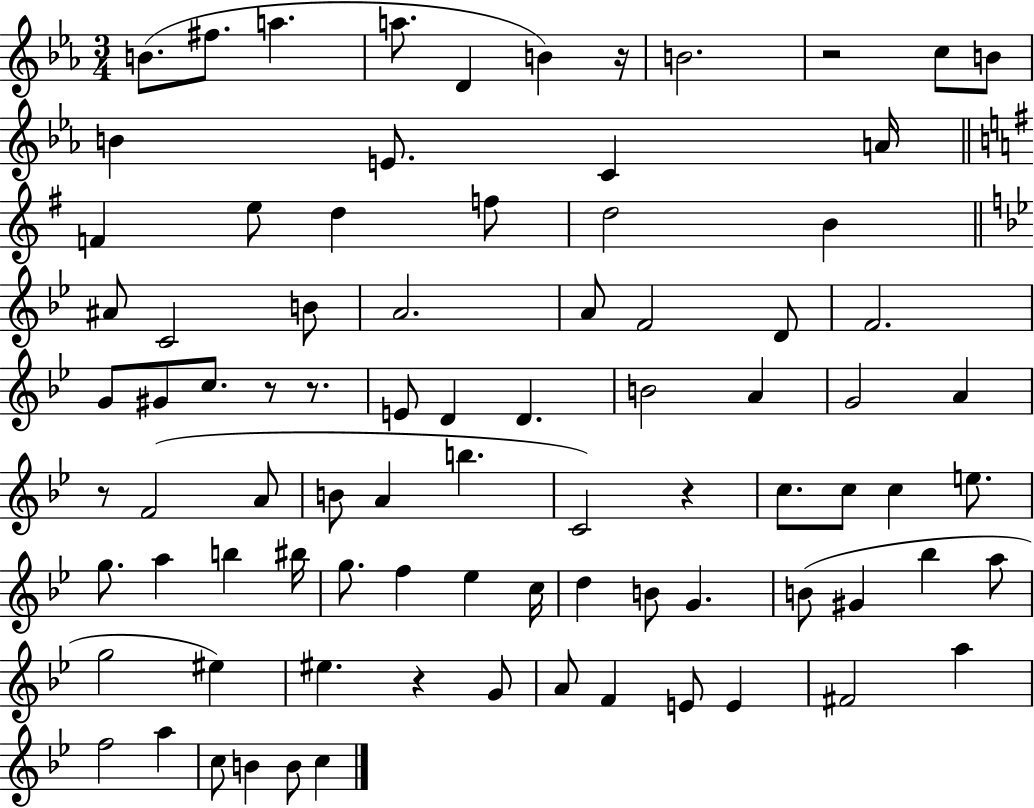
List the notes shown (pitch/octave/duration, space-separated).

B4/e. F#5/e. A5/q. A5/e. D4/q B4/q R/s B4/h. R/h C5/e B4/e B4/q E4/e. C4/q A4/s F4/q E5/e D5/q F5/e D5/h B4/q A#4/e C4/h B4/e A4/h. A4/e F4/h D4/e F4/h. G4/e G#4/e C5/e. R/e R/e. E4/e D4/q D4/q. B4/h A4/q G4/h A4/q R/e F4/h A4/e B4/e A4/q B5/q. C4/h R/q C5/e. C5/e C5/q E5/e. G5/e. A5/q B5/q B#5/s G5/e. F5/q Eb5/q C5/s D5/q B4/e G4/q. B4/e G#4/q Bb5/q A5/e G5/h E#5/q E#5/q. R/q G4/e A4/e F4/q E4/e E4/q F#4/h A5/q F5/h A5/q C5/e B4/q B4/e C5/q